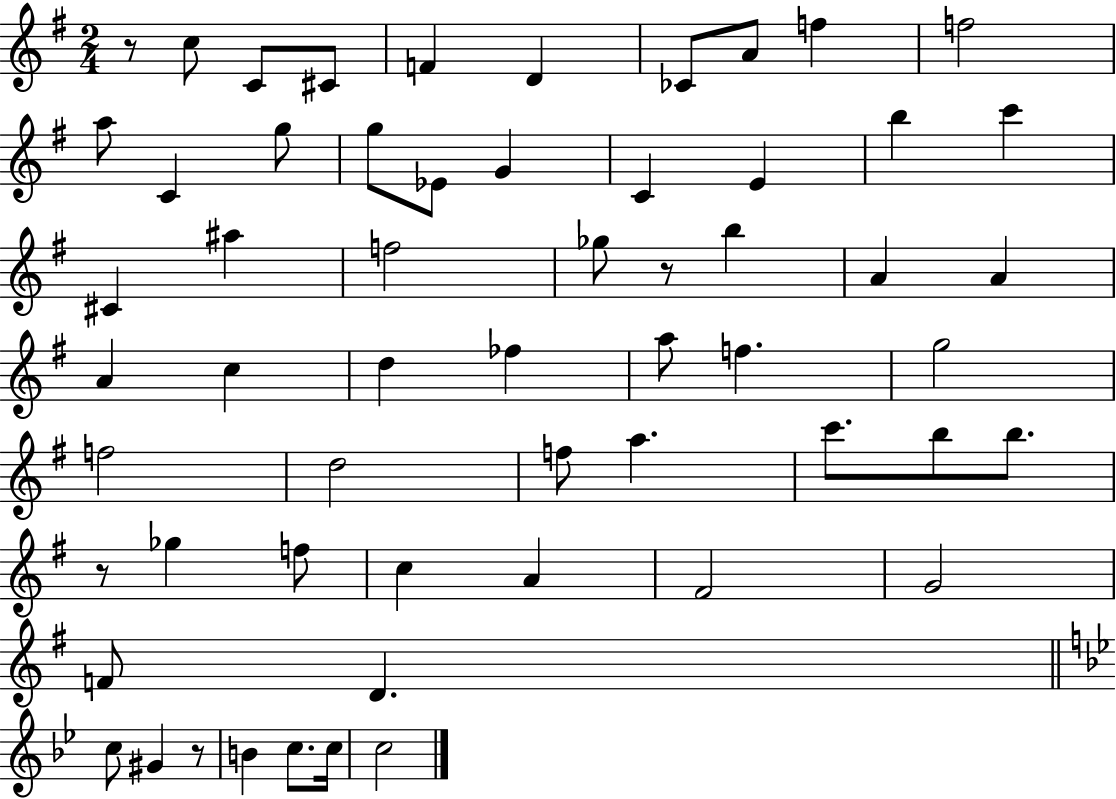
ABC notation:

X:1
T:
M:2/4
L:1/8
K:G
z c C ^C | =F2 D2 | _C A =f2 | =f4 |
a C2 g | g _E G2 | C2 E2 | b2 c'2 |
^C2 ^a2 | =f4 | _g z b2 | A2 A2 |
A2 c2 | d2 _f2 | a =f3 | g4 |
=f4 | d4 | =f a3 | c'3/2 b b3/2 |
z _g2 =f | c2 A2 | F4 | G4 |
=F D3 ||
K:Bb
c ^G2 z | =B2 c3/2 c/2 | c4 |]